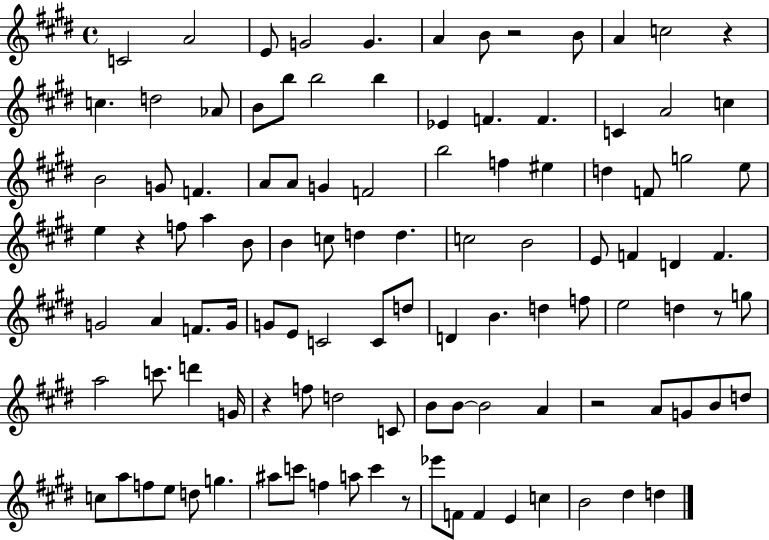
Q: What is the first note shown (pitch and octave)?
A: C4